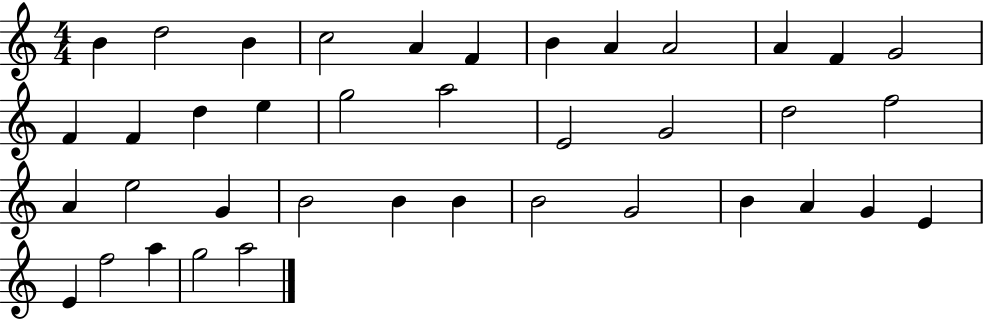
B4/q D5/h B4/q C5/h A4/q F4/q B4/q A4/q A4/h A4/q F4/q G4/h F4/q F4/q D5/q E5/q G5/h A5/h E4/h G4/h D5/h F5/h A4/q E5/h G4/q B4/h B4/q B4/q B4/h G4/h B4/q A4/q G4/q E4/q E4/q F5/h A5/q G5/h A5/h